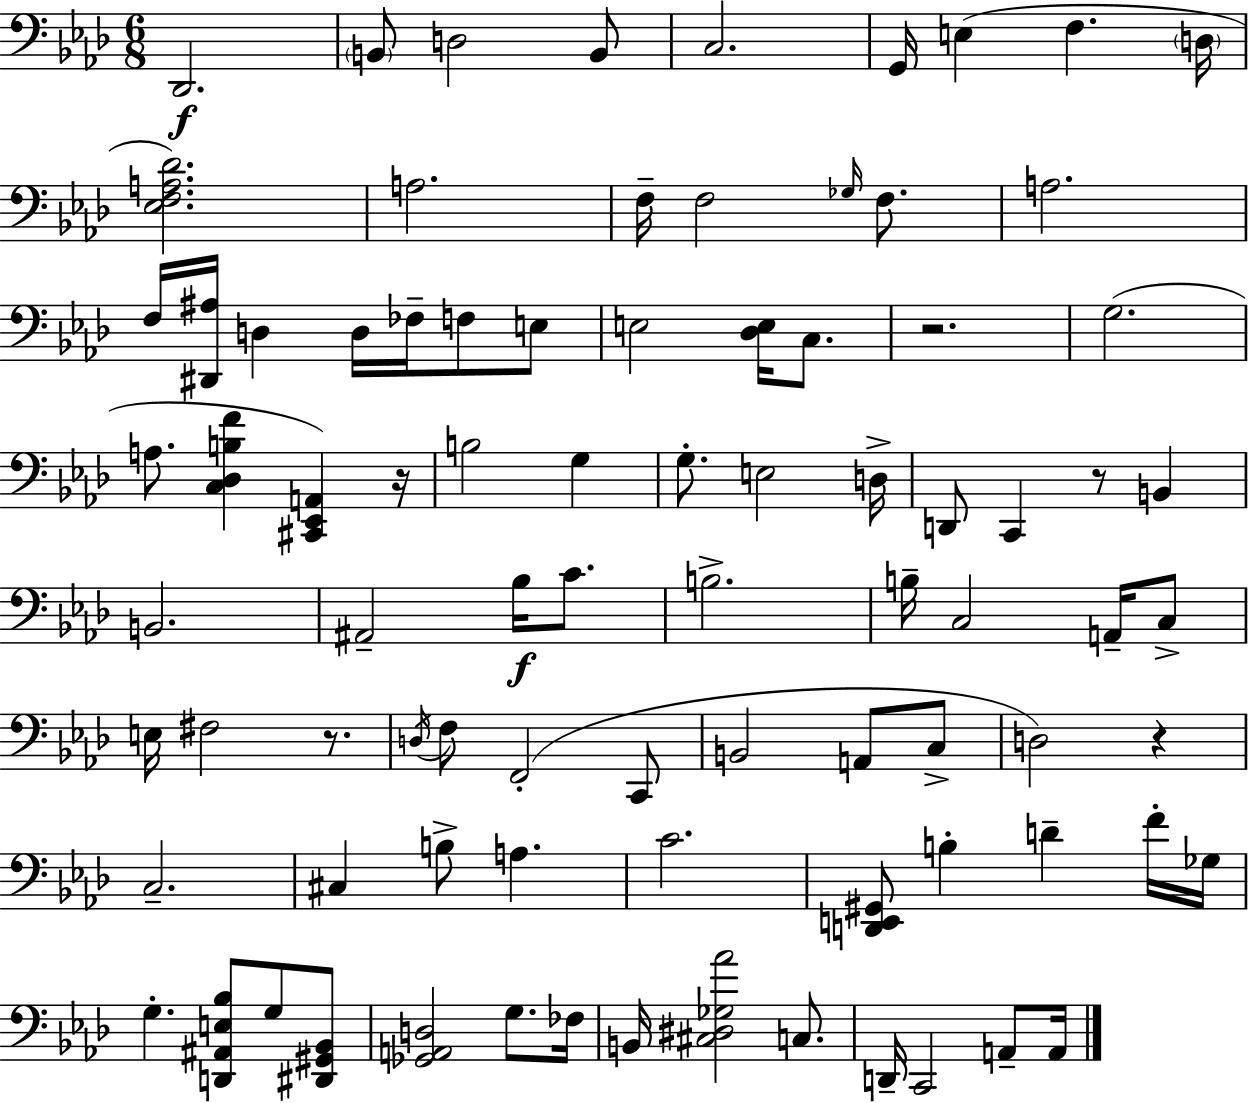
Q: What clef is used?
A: bass